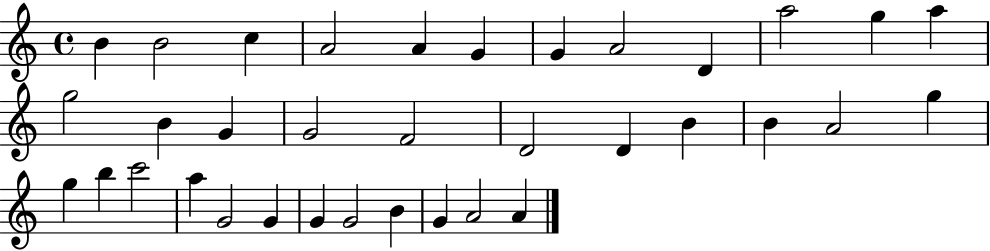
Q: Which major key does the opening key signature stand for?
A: C major